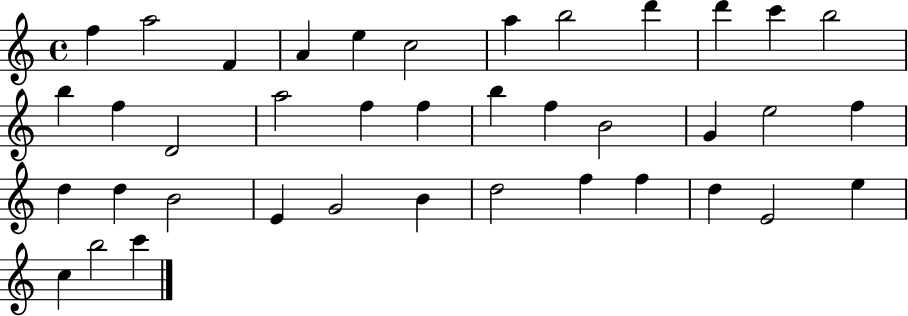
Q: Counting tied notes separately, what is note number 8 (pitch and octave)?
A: B5